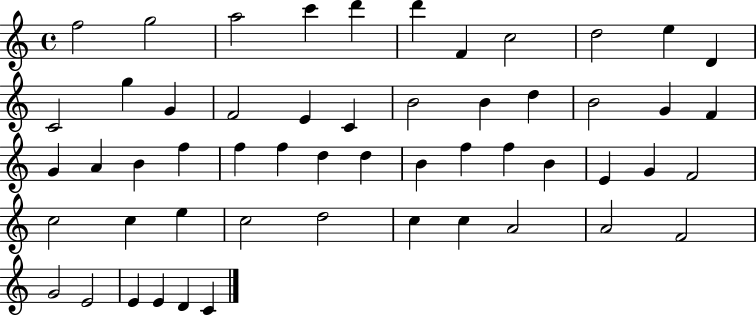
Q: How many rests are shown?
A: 0